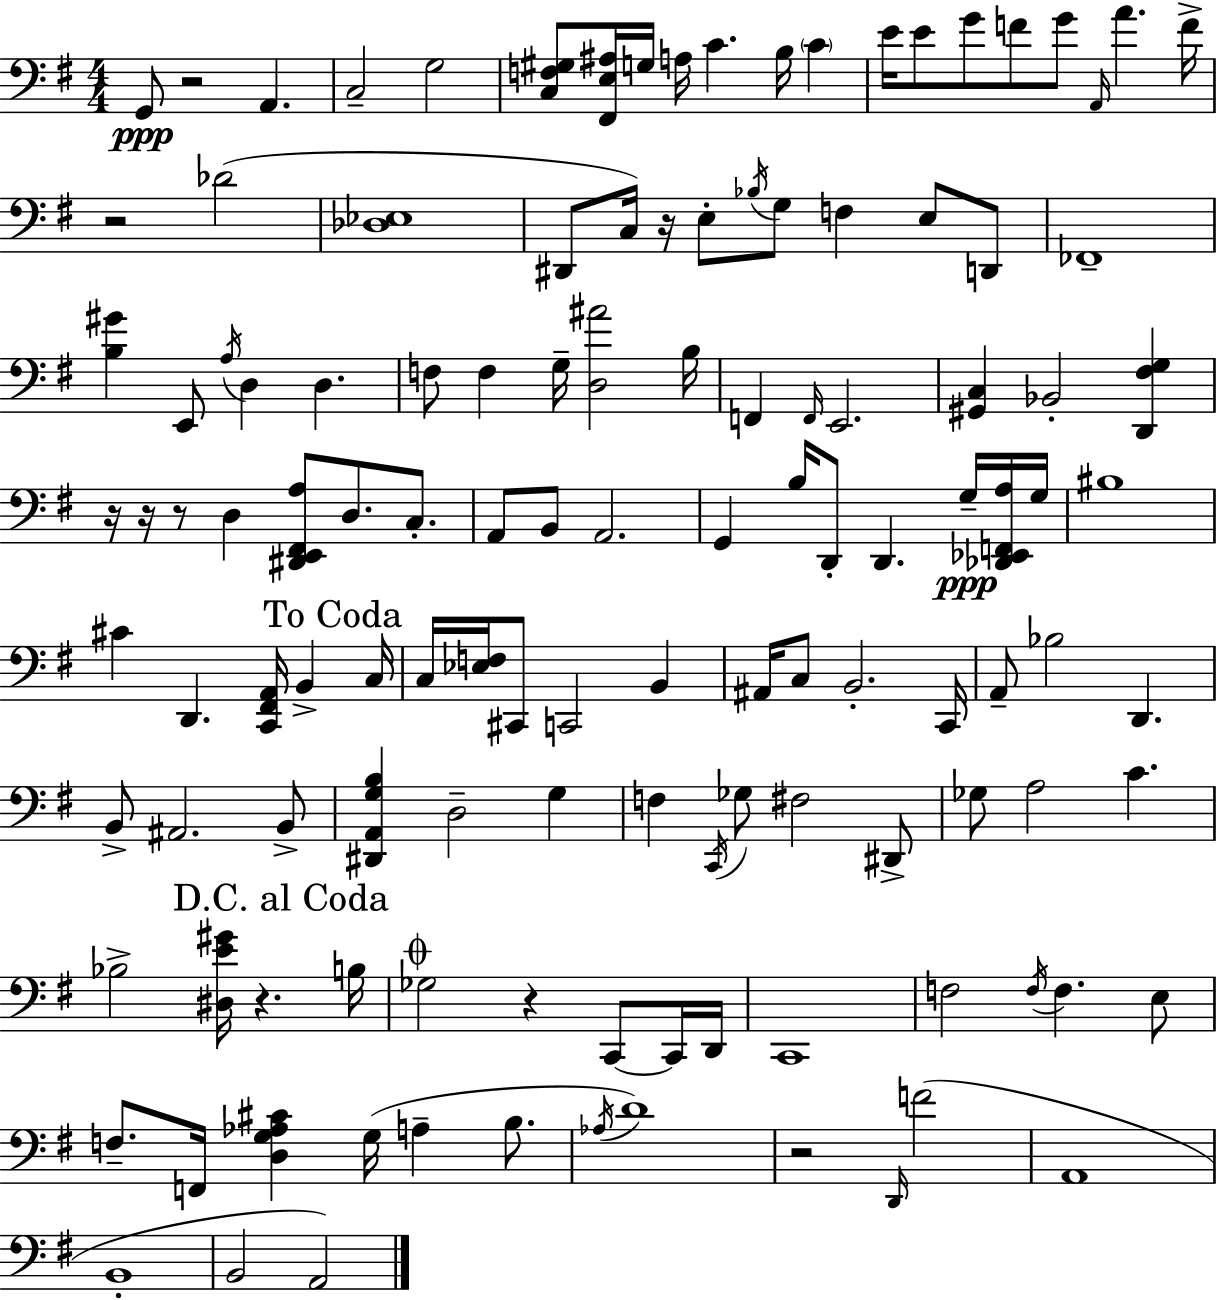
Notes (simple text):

G2/e R/h A2/q. C3/h G3/h [C3,F3,G#3]/e [F#2,E3,A#3]/s G3/s A3/s C4/q. B3/s C4/q E4/s E4/e G4/e F4/e G4/e {A2/s} A4/q. F4/s R/h Db4/h [Db3,Eb3]/w D#2/e C3/s R/s E3/e {Bb3/s} G3/e F3/q E3/e D2/e Fb2/w [B3,G#4]/q E2/e {A3/s} D3/q D3/q. F3/e F3/q G3/s [D3,A#4]/h B3/s F2/q {F2/s} E2/h. [G#2,C3]/q Bb2/h [D2,F#3,G3]/q R/s R/s R/e D3/q [D#2,E2,F#2,A3]/e D3/e. C3/e. A2/e B2/e A2/h. G2/q B3/s D2/e D2/q. G3/s [Db2,Eb2,F2,A3]/s G3/s B#3/w C#4/q D2/q. [C2,F#2,A2]/s B2/q C3/s C3/s [Eb3,F3]/s C#2/e C2/h B2/q A#2/s C3/e B2/h. C2/s A2/e Bb3/h D2/q. B2/e A#2/h. B2/e [D#2,A2,G3,B3]/q D3/h G3/q F3/q {C2/s} Gb3/e F#3/h D#2/e Gb3/e A3/h C4/q. Bb3/h [D#3,E4,G#4]/s R/q. B3/s Gb3/h R/q C2/e C2/s D2/s C2/w F3/h {F3/s} F3/q. E3/e F3/e. F2/s [D3,G3,Ab3,C#4]/q G3/s A3/q B3/e. {Ab3/s} D4/w R/h {D2/s} F4/h A2/w B2/w B2/h A2/h